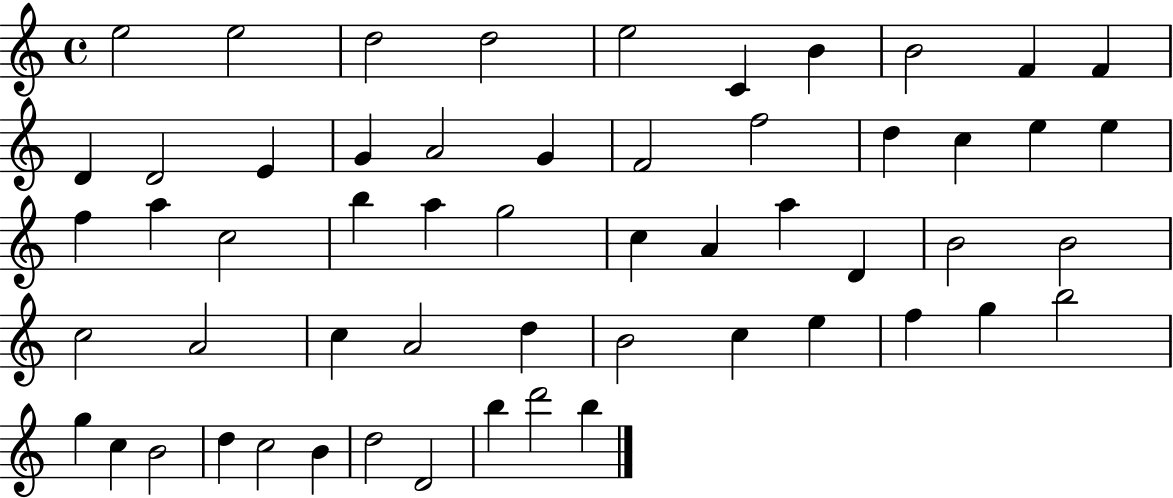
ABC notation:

X:1
T:
M:C
L:1/8
K:C
e4 e4 | d4 d4 | e4 C2 B2 | B4 F2 F2 |
D2 D4 E2 | G2 A4 G2 | F4 f4 | d2 c2 e2 e2 |
f2 a2 c4 | b2 a2 g4 | c2 A2 a2 D2 | B4 B4 |
c4 A4 | c2 A4 d2 | B4 c2 e2 | f2 g2 b4 |
g2 c2 B4 | d2 c4 B2 | d4 D4 | b2 d'4 b2 |]